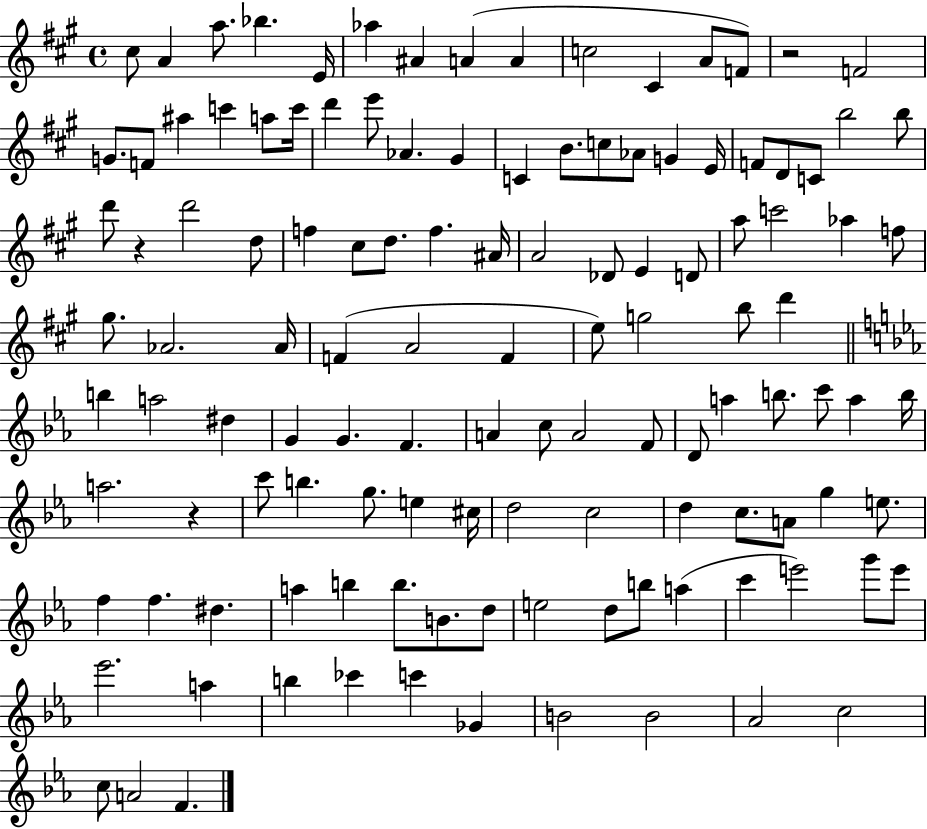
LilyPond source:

{
  \clef treble
  \time 4/4
  \defaultTimeSignature
  \key a \major
  cis''8 a'4 a''8. bes''4. e'16 | aes''4 ais'4 a'4( a'4 | c''2 cis'4 a'8 f'8) | r2 f'2 | \break g'8. f'8 ais''4 c'''4 a''8 c'''16 | d'''4 e'''8 aes'4. gis'4 | c'4 b'8. c''8 aes'8 g'4 e'16 | f'8 d'8 c'8 b''2 b''8 | \break d'''8 r4 d'''2 d''8 | f''4 cis''8 d''8. f''4. ais'16 | a'2 des'8 e'4 d'8 | a''8 c'''2 aes''4 f''8 | \break gis''8. aes'2. aes'16 | f'4( a'2 f'4 | e''8) g''2 b''8 d'''4 | \bar "||" \break \key ees \major b''4 a''2 dis''4 | g'4 g'4. f'4. | a'4 c''8 a'2 f'8 | d'8 a''4 b''8. c'''8 a''4 b''16 | \break a''2. r4 | c'''8 b''4. g''8. e''4 cis''16 | d''2 c''2 | d''4 c''8. a'8 g''4 e''8. | \break f''4 f''4. dis''4. | a''4 b''4 b''8. b'8. d''8 | e''2 d''8 b''8 a''4( | c'''4 e'''2) g'''8 e'''8 | \break ees'''2. a''4 | b''4 ces'''4 c'''4 ges'4 | b'2 b'2 | aes'2 c''2 | \break c''8 a'2 f'4. | \bar "|."
}